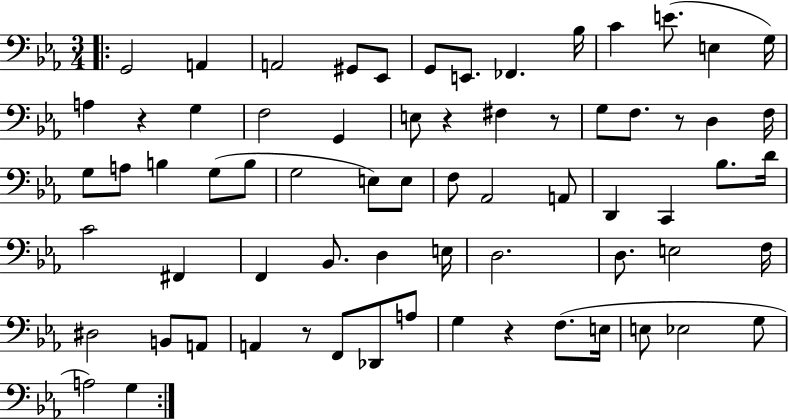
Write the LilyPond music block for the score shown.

{
  \clef bass
  \numericTimeSignature
  \time 3/4
  \key ees \major
  \repeat volta 2 { \bar ".|:" g,2 a,4 | a,2 gis,8 ees,8 | g,8 e,8. fes,4. bes16 | c'4 e'8.( e4 g16) | \break a4 r4 g4 | f2 g,4 | e8 r4 fis4 r8 | g8 f8. r8 d4 f16 | \break g8 a8 b4 g8( b8 | g2 e8) e8 | f8 aes,2 a,8 | d,4 c,4 bes8. d'16 | \break c'2 fis,4 | f,4 bes,8. d4 e16 | d2. | d8. e2 f16 | \break dis2 b,8 a,8 | a,4 r8 f,8 des,8 a8 | g4 r4 f8.( e16 | e8 ees2 g8 | \break a2) g4 | }
}